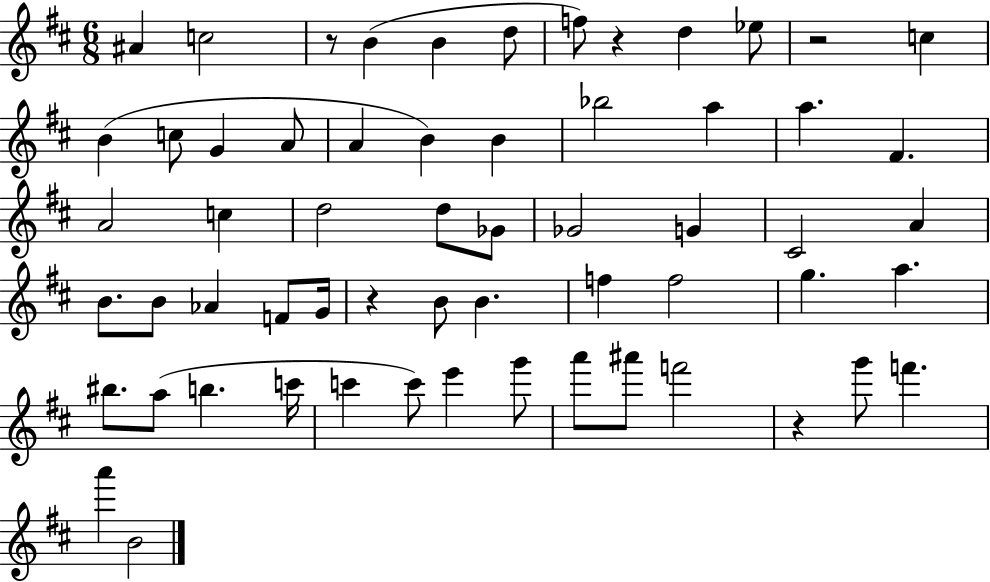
A#4/q C5/h R/e B4/q B4/q D5/e F5/e R/q D5/q Eb5/e R/h C5/q B4/q C5/e G4/q A4/e A4/q B4/q B4/q Bb5/h A5/q A5/q. F#4/q. A4/h C5/q D5/h D5/e Gb4/e Gb4/h G4/q C#4/h A4/q B4/e. B4/e Ab4/q F4/e G4/s R/q B4/e B4/q. F5/q F5/h G5/q. A5/q. B#5/e. A5/e B5/q. C6/s C6/q C6/e E6/q G6/e A6/e A#6/e F6/h R/q G6/e F6/q. A6/q B4/h